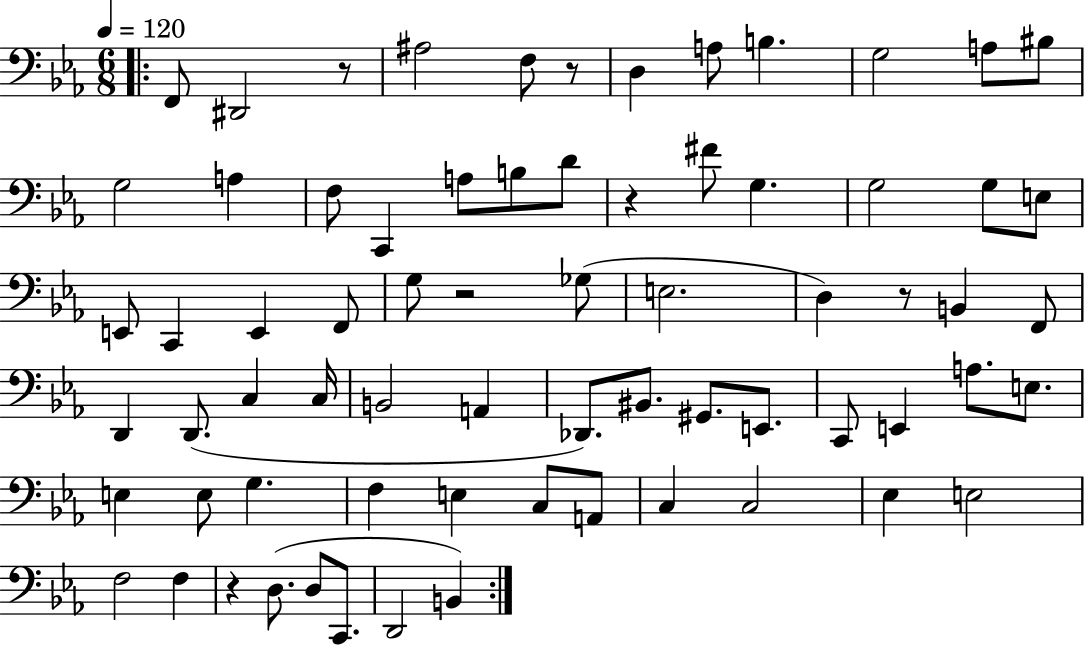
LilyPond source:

{
  \clef bass
  \numericTimeSignature
  \time 6/8
  \key ees \major
  \tempo 4 = 120
  \repeat volta 2 { \bar ".|:" f,8 dis,2 r8 | ais2 f8 r8 | d4 a8 b4. | g2 a8 bis8 | \break g2 a4 | f8 c,4 a8 b8 d'8 | r4 fis'8 g4. | g2 g8 e8 | \break e,8 c,4 e,4 f,8 | g8 r2 ges8( | e2. | d4) r8 b,4 f,8 | \break d,4 d,8.( c4 c16 | b,2 a,4 | des,8.) bis,8. gis,8. e,8. | c,8 e,4 a8. e8. | \break e4 e8 g4. | f4 e4 c8 a,8 | c4 c2 | ees4 e2 | \break f2 f4 | r4 d8.( d8 c,8. | d,2 b,4) | }
}